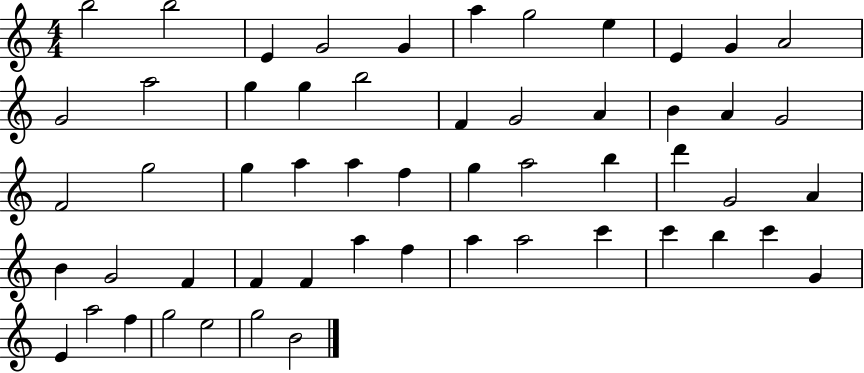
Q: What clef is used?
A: treble